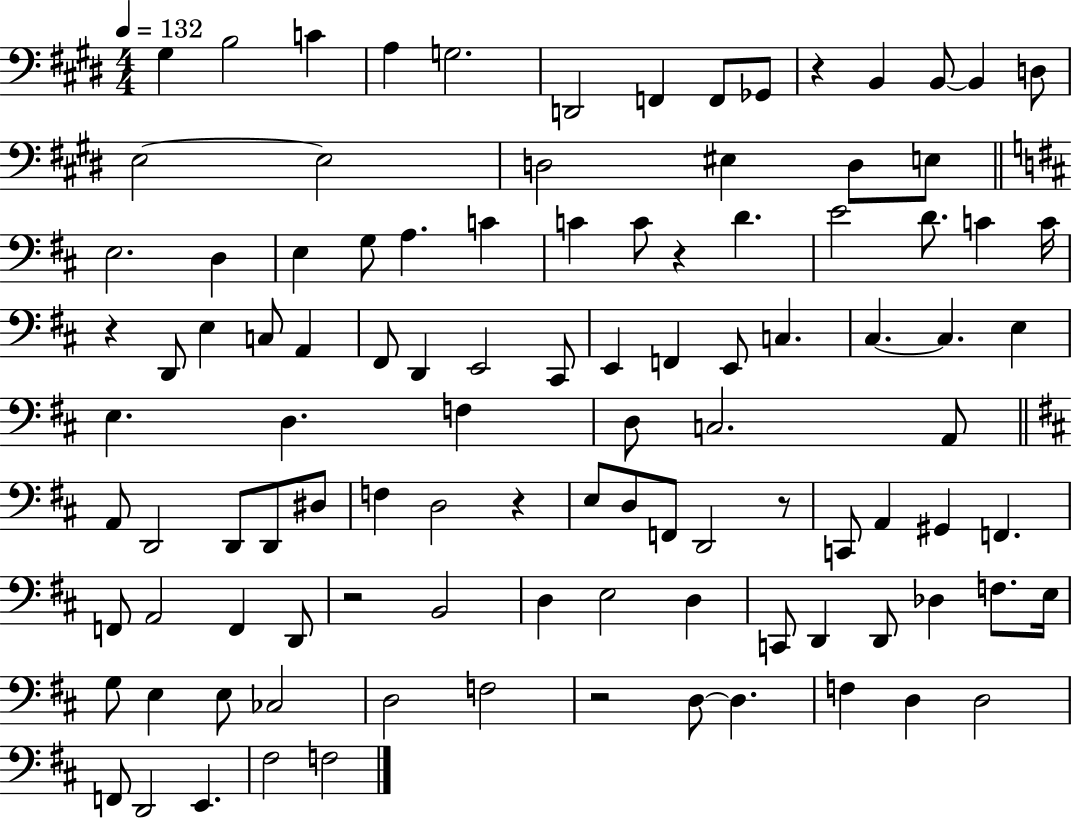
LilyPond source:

{
  \clef bass
  \numericTimeSignature
  \time 4/4
  \key e \major
  \tempo 4 = 132
  gis4 b2 c'4 | a4 g2. | d,2 f,4 f,8 ges,8 | r4 b,4 b,8~ b,4 d8 | \break e2~ e2 | d2 eis4 d8 e8 | \bar "||" \break \key d \major e2. d4 | e4 g8 a4. c'4 | c'4 c'8 r4 d'4. | e'2 d'8. c'4 c'16 | \break r4 d,8 e4 c8 a,4 | fis,8 d,4 e,2 cis,8 | e,4 f,4 e,8 c4. | cis4.~ cis4. e4 | \break e4. d4. f4 | d8 c2. a,8 | \bar "||" \break \key b \minor a,8 d,2 d,8 d,8 dis8 | f4 d2 r4 | e8 d8 f,8 d,2 r8 | c,8 a,4 gis,4 f,4. | \break f,8 a,2 f,4 d,8 | r2 b,2 | d4 e2 d4 | c,8 d,4 d,8 des4 f8. e16 | \break g8 e4 e8 ces2 | d2 f2 | r2 d8~ d4. | f4 d4 d2 | \break f,8 d,2 e,4. | fis2 f2 | \bar "|."
}